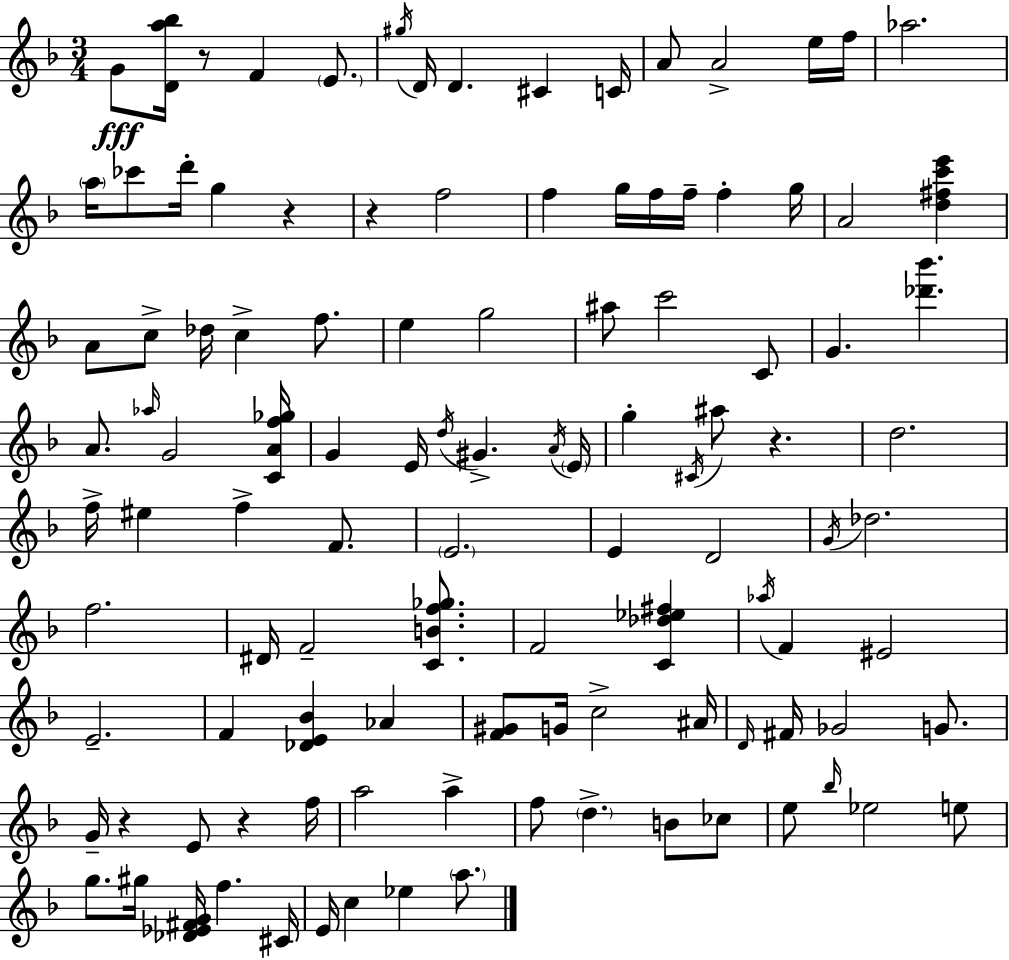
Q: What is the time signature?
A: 3/4